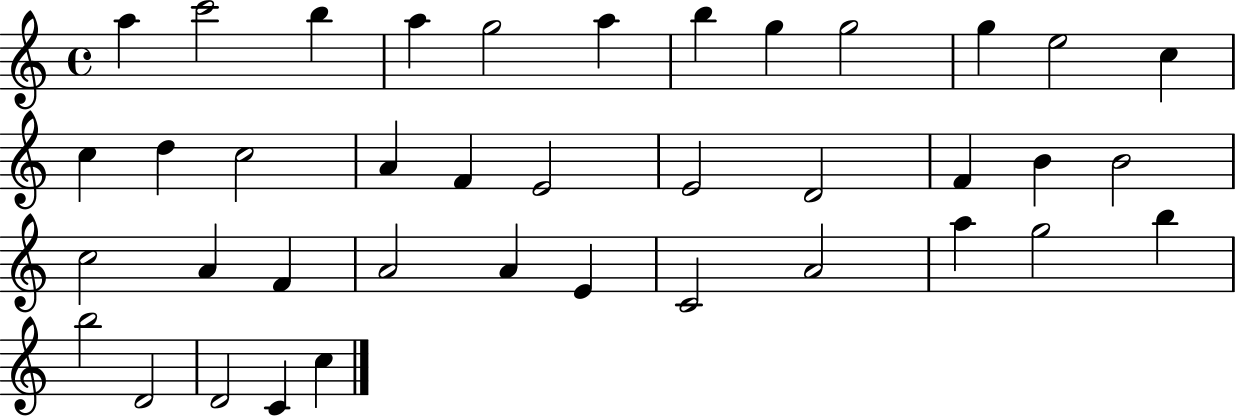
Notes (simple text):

A5/q C6/h B5/q A5/q G5/h A5/q B5/q G5/q G5/h G5/q E5/h C5/q C5/q D5/q C5/h A4/q F4/q E4/h E4/h D4/h F4/q B4/q B4/h C5/h A4/q F4/q A4/h A4/q E4/q C4/h A4/h A5/q G5/h B5/q B5/h D4/h D4/h C4/q C5/q